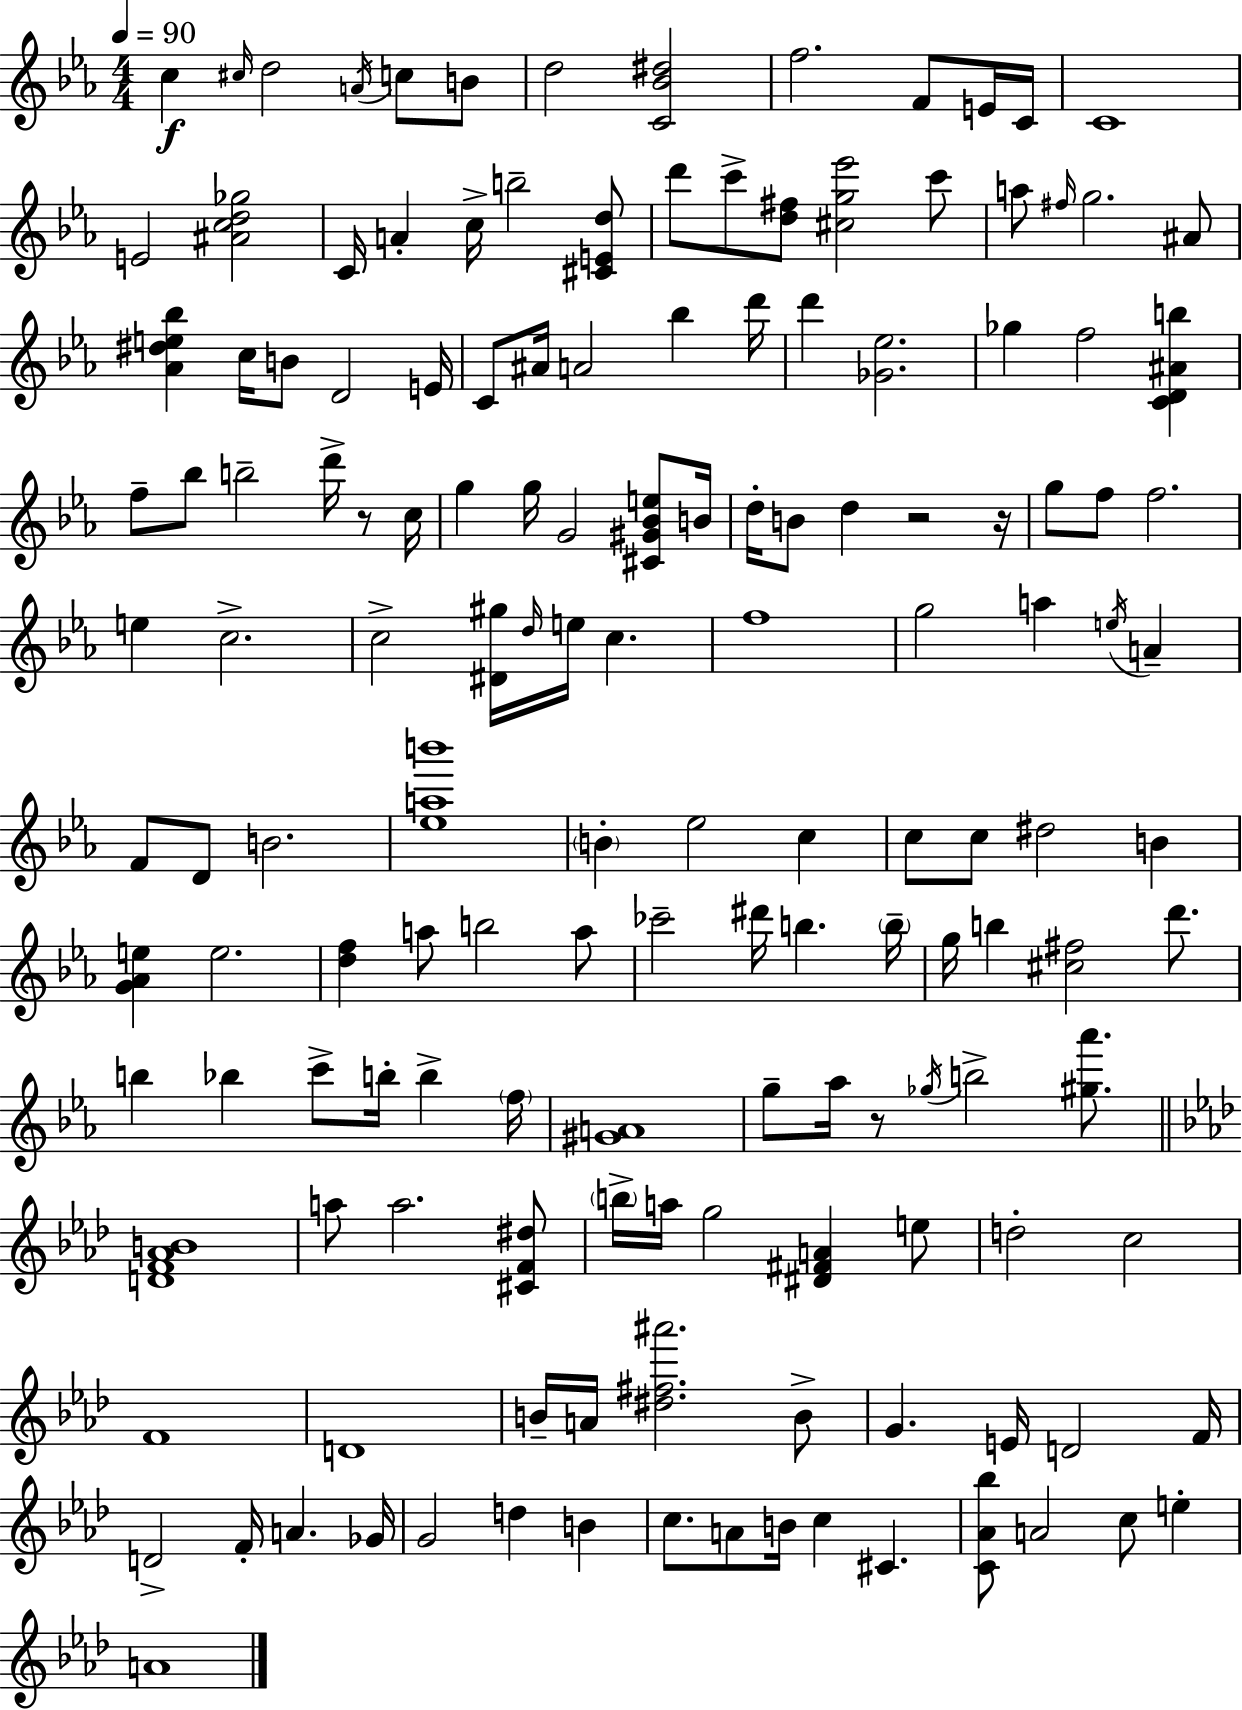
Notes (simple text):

C5/q {C#5/s} D5/h {A4/s} C5/e B4/e D5/h [C4,Bb4,D#5]/h F5/h. F4/e E4/s C4/s C4/w E4/h [A#4,C5,D5,Gb5]/h C4/s A4/q C5/s B5/h [C#4,E4,D5]/e D6/e C6/e [D5,F#5]/e [C#5,G5,Eb6]/h C6/e A5/e {F#5/s} G5/h. A#4/e [Ab4,D#5,E5,Bb5]/q C5/s B4/e D4/h E4/s C4/e A#4/s A4/h Bb5/q D6/s D6/q [Gb4,Eb5]/h. Gb5/q F5/h [C4,D4,A#4,B5]/q F5/e Bb5/e B5/h D6/s R/e C5/s G5/q G5/s G4/h [C#4,G#4,Bb4,E5]/e B4/s D5/s B4/e D5/q R/h R/s G5/e F5/e F5/h. E5/q C5/h. C5/h [D#4,G#5]/s {D5/s} E5/s C5/q. F5/w G5/h A5/q {E5/s} A4/q F4/e D4/e B4/h. [Eb5,A5,B6]/w B4/q Eb5/h C5/q C5/e C5/e D#5/h B4/q [G4,Ab4,E5]/q E5/h. [D5,F5]/q A5/e B5/h A5/e Cb6/h D#6/s B5/q. B5/s G5/s B5/q [C#5,F#5]/h D6/e. B5/q Bb5/q C6/e B5/s B5/q F5/s [G#4,A4]/w G5/e Ab5/s R/e {Gb5/s} B5/h [G#5,Ab6]/e. [D4,F4,Ab4,B4]/w A5/e A5/h. [C#4,F4,D#5]/e B5/s A5/s G5/h [D#4,F#4,A4]/q E5/e D5/h C5/h F4/w D4/w B4/s A4/s [D#5,F#5,A#6]/h. B4/e G4/q. E4/s D4/h F4/s D4/h F4/s A4/q. Gb4/s G4/h D5/q B4/q C5/e. A4/e B4/s C5/q C#4/q. [C4,Ab4,Bb5]/e A4/h C5/e E5/q A4/w